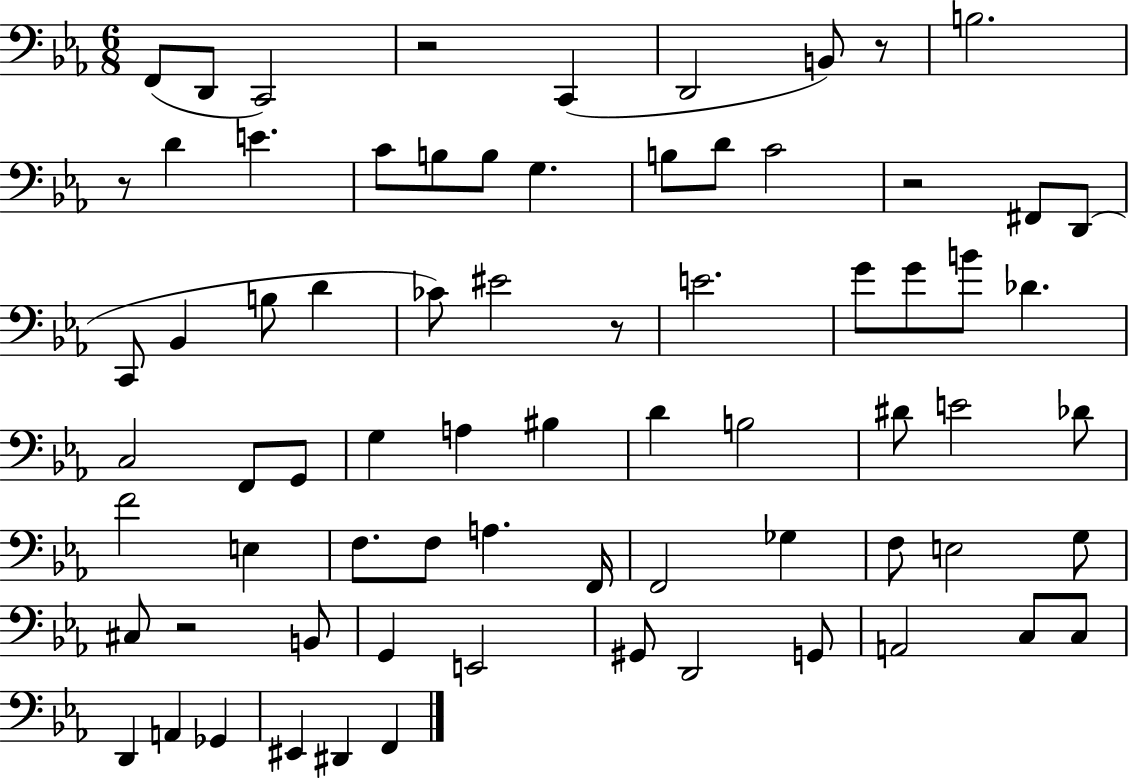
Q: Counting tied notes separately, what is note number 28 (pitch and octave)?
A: B4